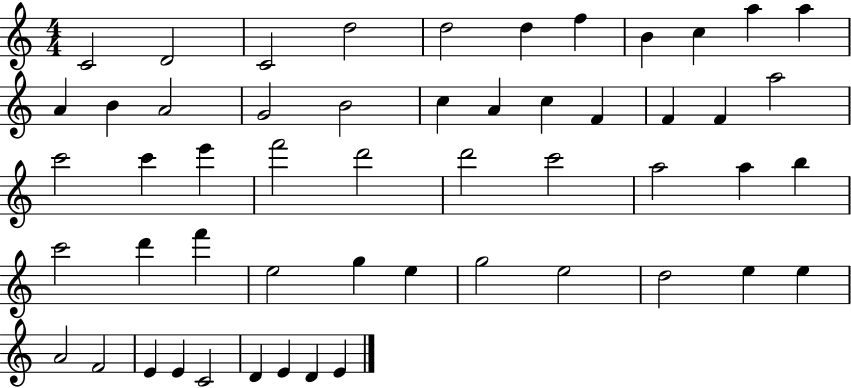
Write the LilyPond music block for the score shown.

{
  \clef treble
  \numericTimeSignature
  \time 4/4
  \key c \major
  c'2 d'2 | c'2 d''2 | d''2 d''4 f''4 | b'4 c''4 a''4 a''4 | \break a'4 b'4 a'2 | g'2 b'2 | c''4 a'4 c''4 f'4 | f'4 f'4 a''2 | \break c'''2 c'''4 e'''4 | f'''2 d'''2 | d'''2 c'''2 | a''2 a''4 b''4 | \break c'''2 d'''4 f'''4 | e''2 g''4 e''4 | g''2 e''2 | d''2 e''4 e''4 | \break a'2 f'2 | e'4 e'4 c'2 | d'4 e'4 d'4 e'4 | \bar "|."
}